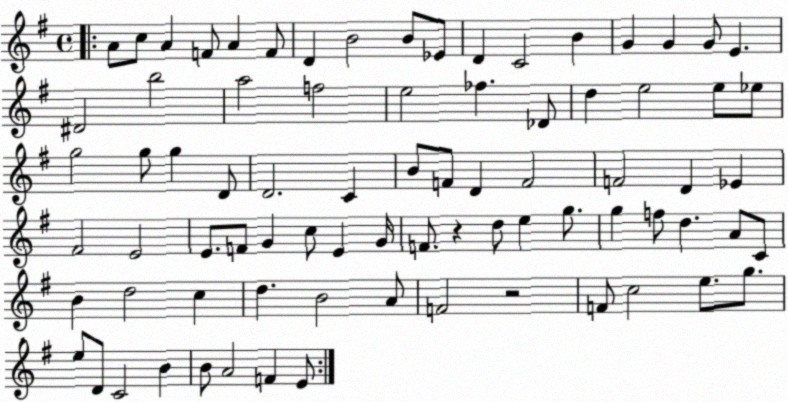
X:1
T:
M:C
L:1/8
K:G
|: A c A2 =F A2 =F | D2 B4 B _E | D2 C4 B2 | G2 G2 G E3 |
^D4 b4 | a4 =f4 | e4 _f3 _D | d2 e4 e _e |
g4 g g2 D | D6 C2 | B =F D2 =F4 | =F4 D2 _E2 |
F4 E4 | E3/2 =F G2 c E2 G/2 | =F3/2 z2 d e2 g3/2 | g2 =f d3 A C |
B2 d4 c2 | d3 B4 A | =F4 z4 | =F c4 e3/2 g3/2 |
e D C4 B2 | B A4 =F2 E :|